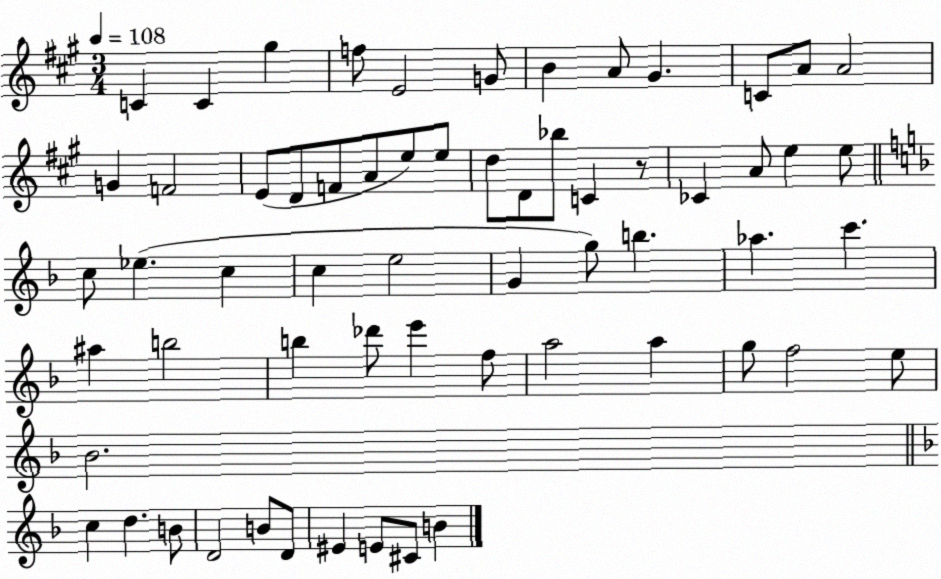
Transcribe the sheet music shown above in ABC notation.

X:1
T:
M:3/4
L:1/8
Q:1/4=108
K:A
=C2 =C2 g2 | =f E4 =G | B2 A G3 | =C A A4 |
=G2 =F4 | (E D =F A e) e | d D _b =C2 z | _C2 A e2 e ||
K:F
c (_e3 c2 | c2 e4 | G2 g) =b3 | _a3 c'3 |
^a2 =b4 | =b2 _d' e'2 f | a4 a2 | g f4 e |
B6 ||
K:Dm
c2 d3 =B | D4 =B D | ^E2 =E ^C =B2 |]